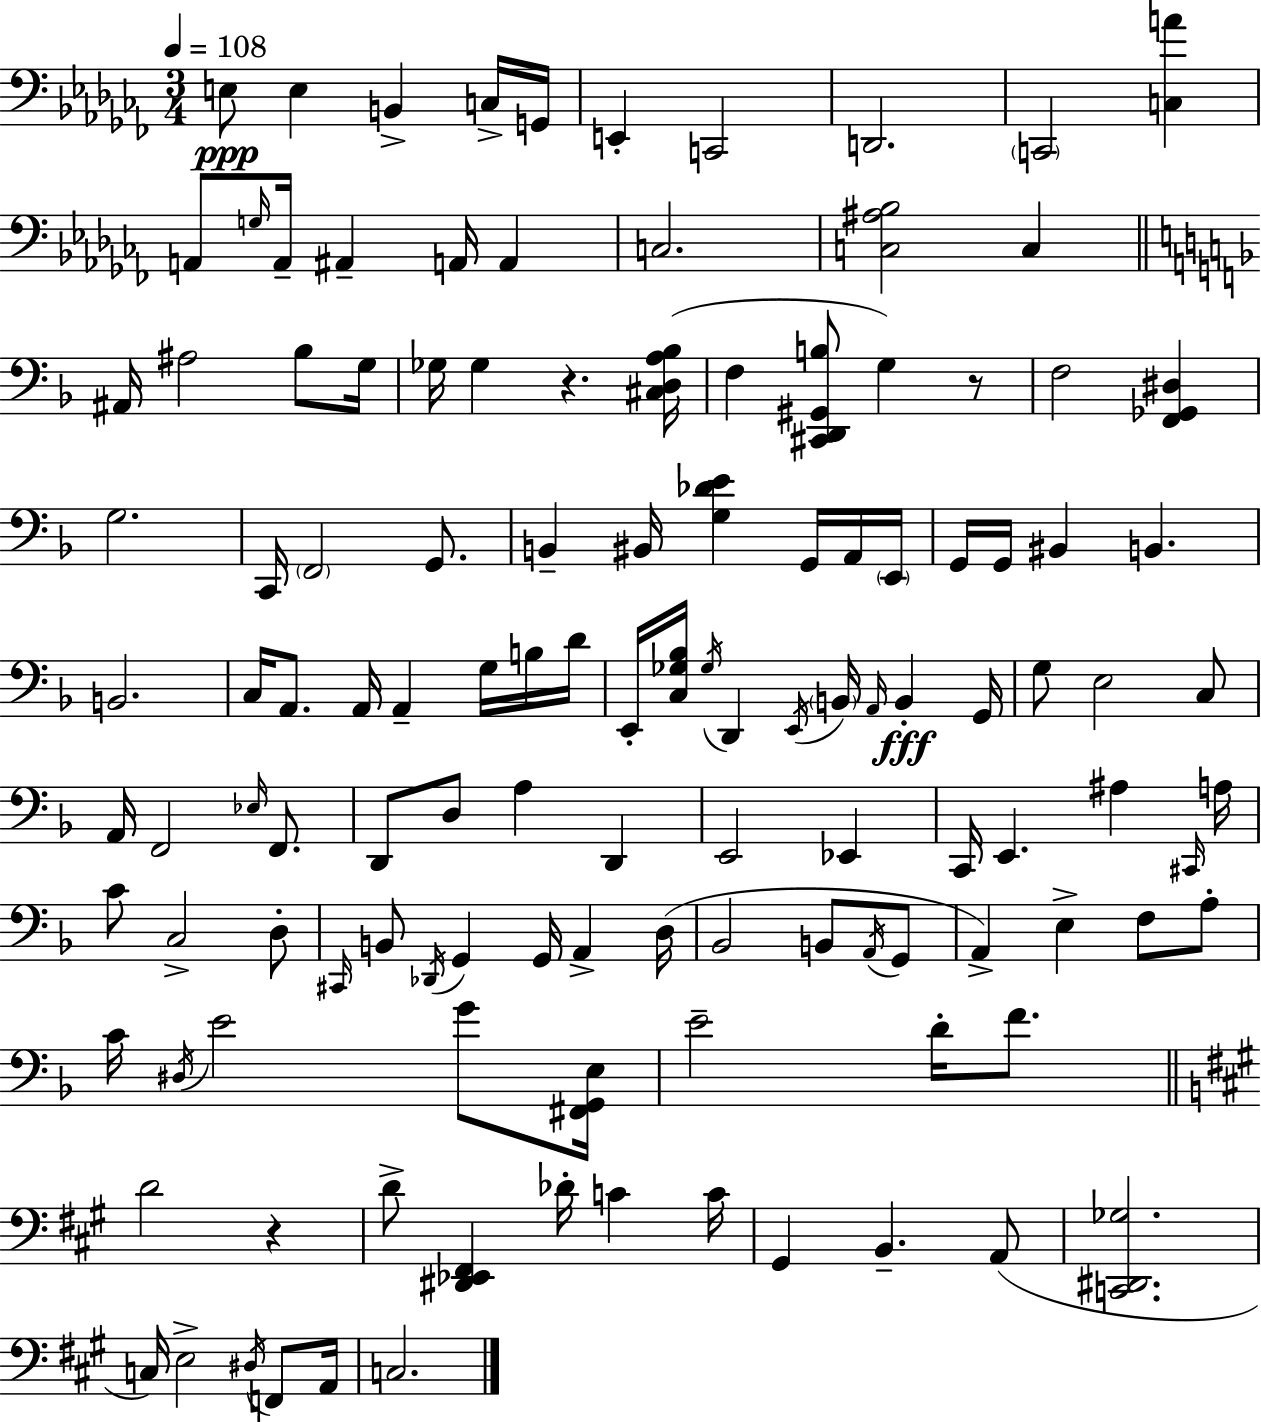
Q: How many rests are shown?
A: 3